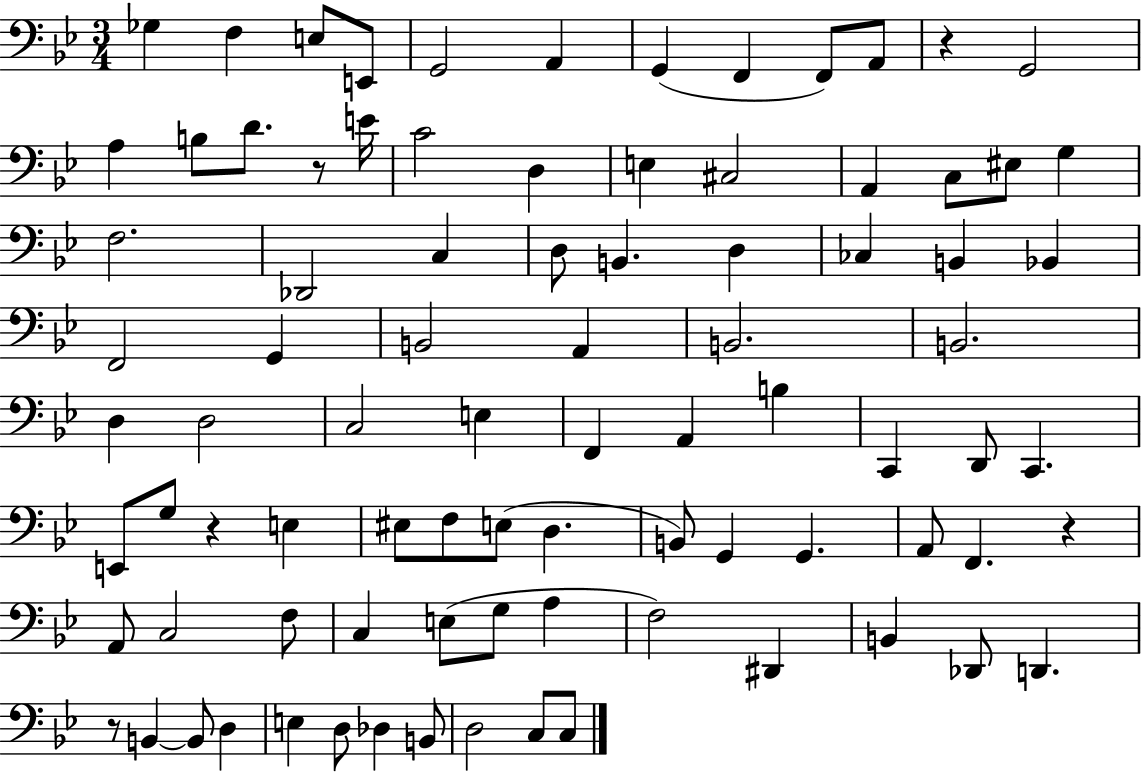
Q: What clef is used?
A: bass